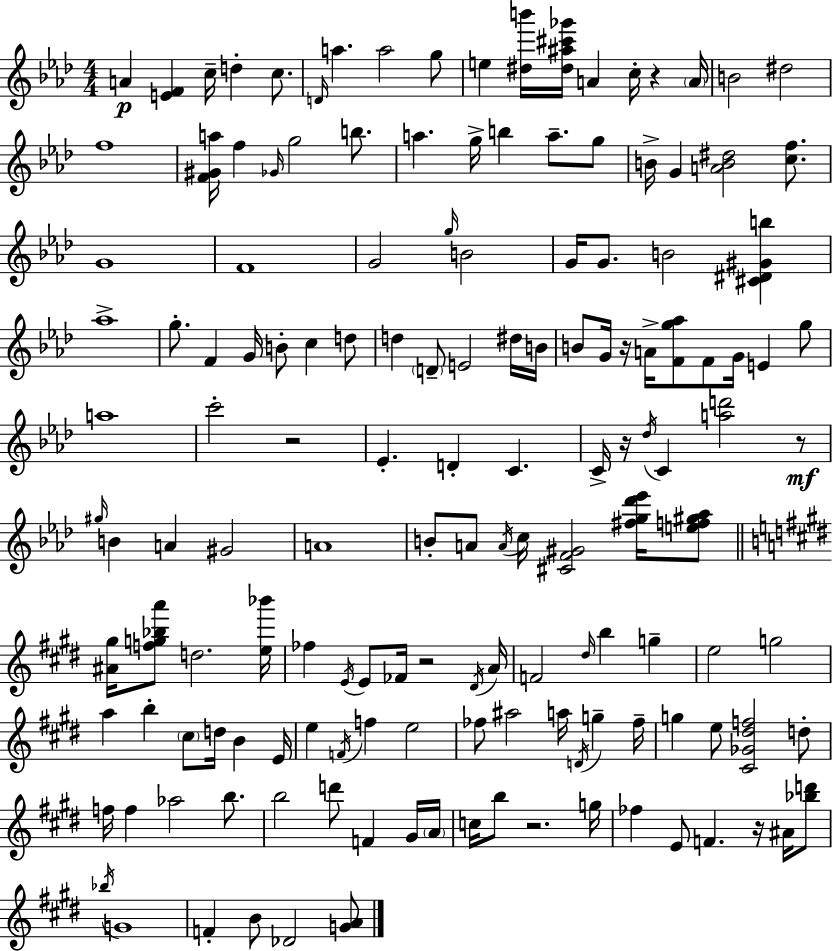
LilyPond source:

{
  \clef treble
  \numericTimeSignature
  \time 4/4
  \key aes \major
  a'4\p <e' f'>4 c''16-- d''4-. c''8. | \grace { d'16 } a''4. a''2 g''8 | e''4 <dis'' b'''>16 <dis'' ais'' cis''' ges'''>16 a'4 c''16-. r4 \parenthesize a'16 | b'2 dis''2 | \break f''1 | <f' gis' a''>16 f''4 \grace { ges'16 } g''2 b''8. | a''4. g''16-> b''4 a''8.-- g''8 | b'16-> g'4 <a' b' dis''>2 <c'' f''>8. | \break g'1 | f'1 | g'2 \grace { g''16 } b'2 | g'16 g'8. b'2 <cis' dis' gis' b''>4 | \break aes''1-> | g''8.-. f'4 g'16 b'8-. c''4 d''8 | d''4 \parenthesize d'8-- e'2 dis''16 b'16 | b'8 g'16 r16 a'16-> <f' g'' aes''>8 f'8 g'16 e'4 g''8 | \break a''1 | c'''2-. r2 | ees'4.-. d'4-. c'4. | c'16-> r16 \acciaccatura { des''16 } c'4 <a'' d'''>2 r8\mf | \break \grace { gis''16 } b'4 a'4 gis'2 | a'1 | b'8-. a'8 \acciaccatura { a'16 } c''16 <cis' f' gis'>2 <fis'' g'' des''' ees'''>16 <e'' f'' gis'' aes''>8 | \bar "||" \break \key e \major <ais' gis''>16 <f'' g'' bes'' a'''>8 d''2. <e'' bes'''>16 | fes''4 \acciaccatura { e'16 } e'8 fes'16 r2 \acciaccatura { dis'16 } a'16 | f'2 \grace { dis''16 } b''4 g''4-- | e''2 g''2 | \break a''4 b''4-. \parenthesize cis''8 d''16 b'4 e'16 | e''4 \acciaccatura { f'16 } f''4 e''2 | fes''8 ais''2 a''16 \acciaccatura { d'16 } g''4-- fes''16-- | g''4 e''8 <cis' ges' dis'' f''>2 d''8-. | \break f''16 f''4 aes''2 b''8. | b''2 d'''8 f'4 gis'16 \parenthesize a'16 | c''16 b''8 r2. g''16 | fes''4 e'8 f'4. r16 ais'16 <bes'' d'''>8 | \break \acciaccatura { bes''16 } g'1 | f'4-. b'8 des'2 <g' a'>8 | \bar "|."
}